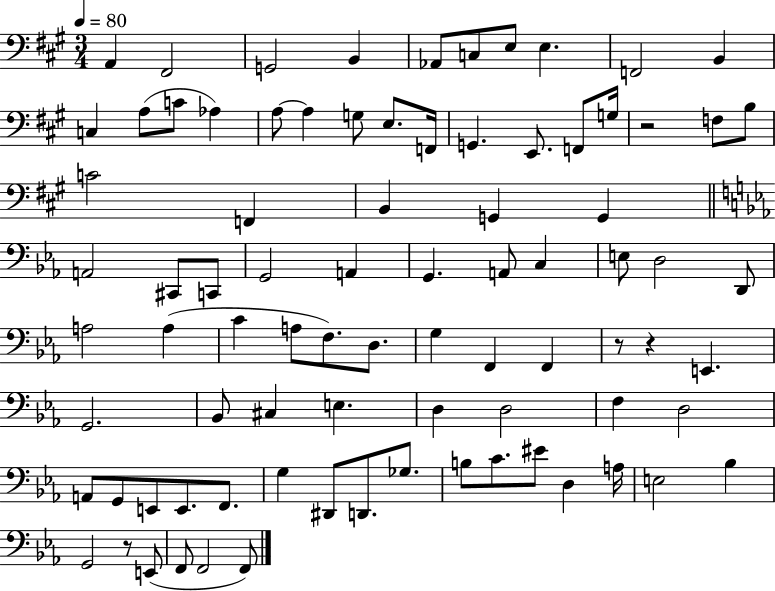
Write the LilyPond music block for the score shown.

{
  \clef bass
  \numericTimeSignature
  \time 3/4
  \key a \major
  \tempo 4 = 80
  a,4 fis,2 | g,2 b,4 | aes,8 c8 e8 e4. | f,2 b,4 | \break c4 a8( c'8 aes4) | a8~ a4 g8 e8. f,16 | g,4. e,8. f,8 g16 | r2 f8 b8 | \break c'2 f,4 | b,4 g,4 g,4 | \bar "||" \break \key ees \major a,2 cis,8 c,8 | g,2 a,4 | g,4. a,8 c4 | e8 d2 d,8 | \break a2 a4( | c'4 a8 f8.) d8. | g4 f,4 f,4 | r8 r4 e,4. | \break g,2. | bes,8 cis4 e4. | d4 d2 | f4 d2 | \break a,8 g,8 e,8 e,8. f,8. | g4 dis,8 d,8. ges8. | b8 c'8. eis'8 d4 a16 | e2 bes4 | \break g,2 r8 e,8( | f,8 f,2 f,8) | \bar "|."
}